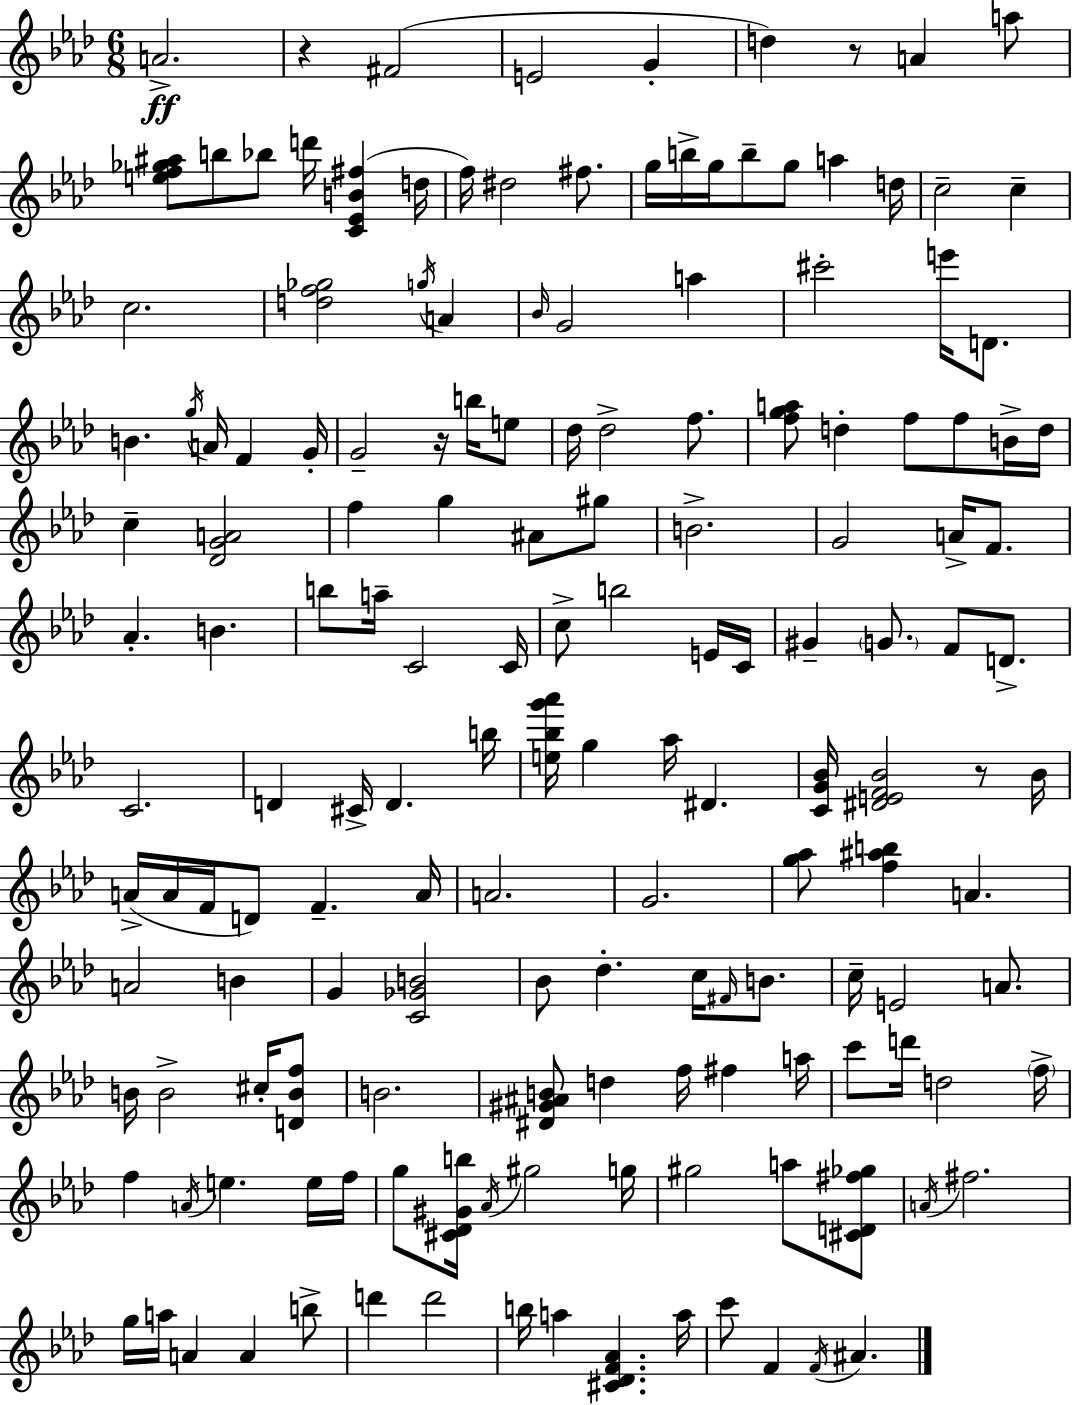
A4/h. R/q F#4/h E4/h G4/q D5/q R/e A4/q A5/e [E5,F5,Gb5,A#5]/e B5/e Bb5/e D6/s [C4,Eb4,B4,F#5]/q D5/s F5/s D#5/h F#5/e. G5/s B5/s G5/s B5/e G5/e A5/q D5/s C5/h C5/q C5/h. [D5,F5,Gb5]/h {G5/s} A4/q {Bb4/s} G4/h A5/q C#6/h E6/s D4/e. B4/q. {G5/s} A4/s F4/q G4/s G4/h R/s B5/s E5/e Db5/s Db5/h F5/e. [F5,G5,A5]/e D5/q F5/e F5/e B4/s D5/s C5/q [Db4,G4,A4]/h F5/q G5/q A#4/e G#5/e B4/h. G4/h A4/s F4/e. Ab4/q. B4/q. B5/e A5/s C4/h C4/s C5/e B5/h E4/s C4/s G#4/q G4/e. F4/e D4/e. C4/h. D4/q C#4/s D4/q. B5/s [E5,Bb5,G6,Ab6]/s G5/q Ab5/s D#4/q. [C4,G4,Bb4]/s [D#4,E4,F4,Bb4]/h R/e Bb4/s A4/s A4/s F4/s D4/e F4/q. A4/s A4/h. G4/h. [G5,Ab5]/e [F5,A#5,B5]/q A4/q. A4/h B4/q G4/q [C4,Gb4,B4]/h Bb4/e Db5/q. C5/s {F#4/s} B4/e. C5/s E4/h A4/e. B4/s B4/h C#5/s [D4,B4,F5]/e B4/h. [D#4,G#4,A#4,B4]/e D5/q F5/s F#5/q A5/s C6/e D6/s D5/h F5/s F5/q {A4/s} E5/q. E5/s F5/s G5/e [C#4,Db4,G#4,B5]/s {Ab4/s} G#5/h G5/s G#5/h A5/e [C#4,D4,F#5,Gb5]/e {A4/s} F#5/h. G5/s A5/s A4/q A4/q B5/e D6/q D6/h B5/s A5/q [C#4,Db4,F4,Ab4]/q. A5/s C6/e F4/q {F4/s} A#4/q.